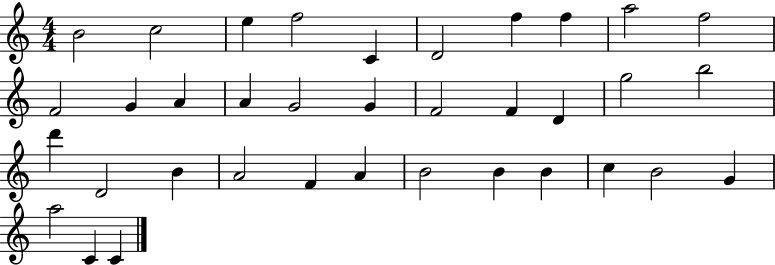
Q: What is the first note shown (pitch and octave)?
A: B4